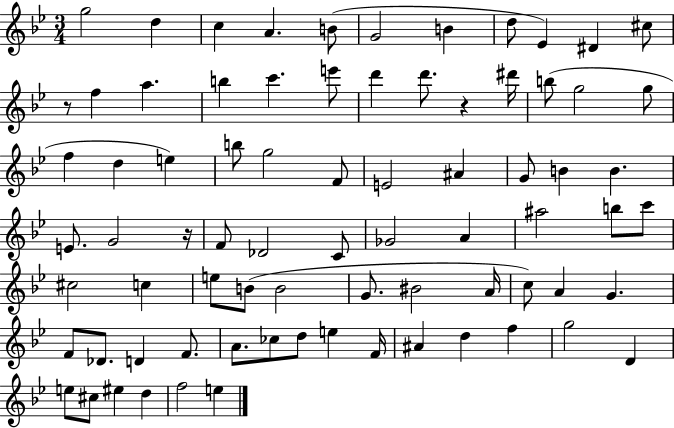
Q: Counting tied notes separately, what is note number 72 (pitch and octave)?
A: D5